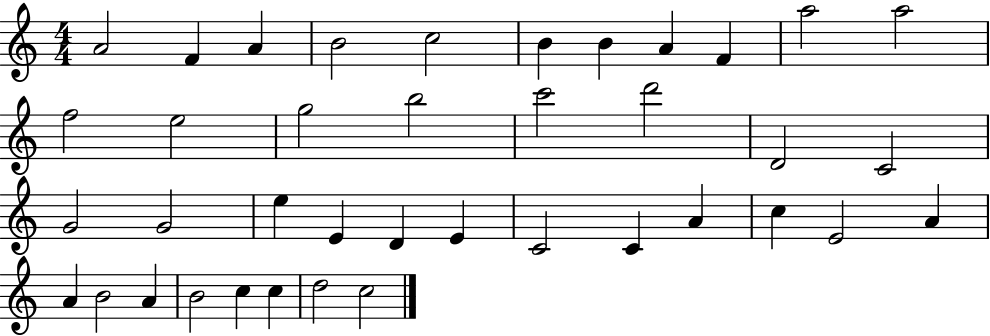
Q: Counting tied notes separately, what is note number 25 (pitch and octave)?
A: E4